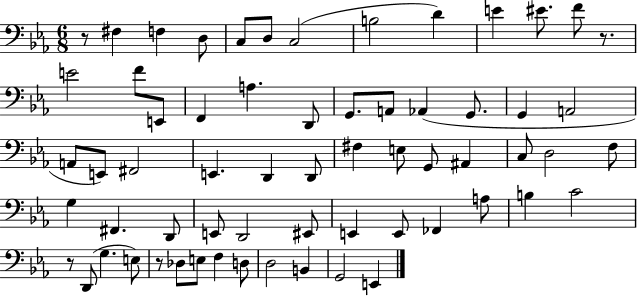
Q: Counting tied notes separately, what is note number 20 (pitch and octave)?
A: Ab2